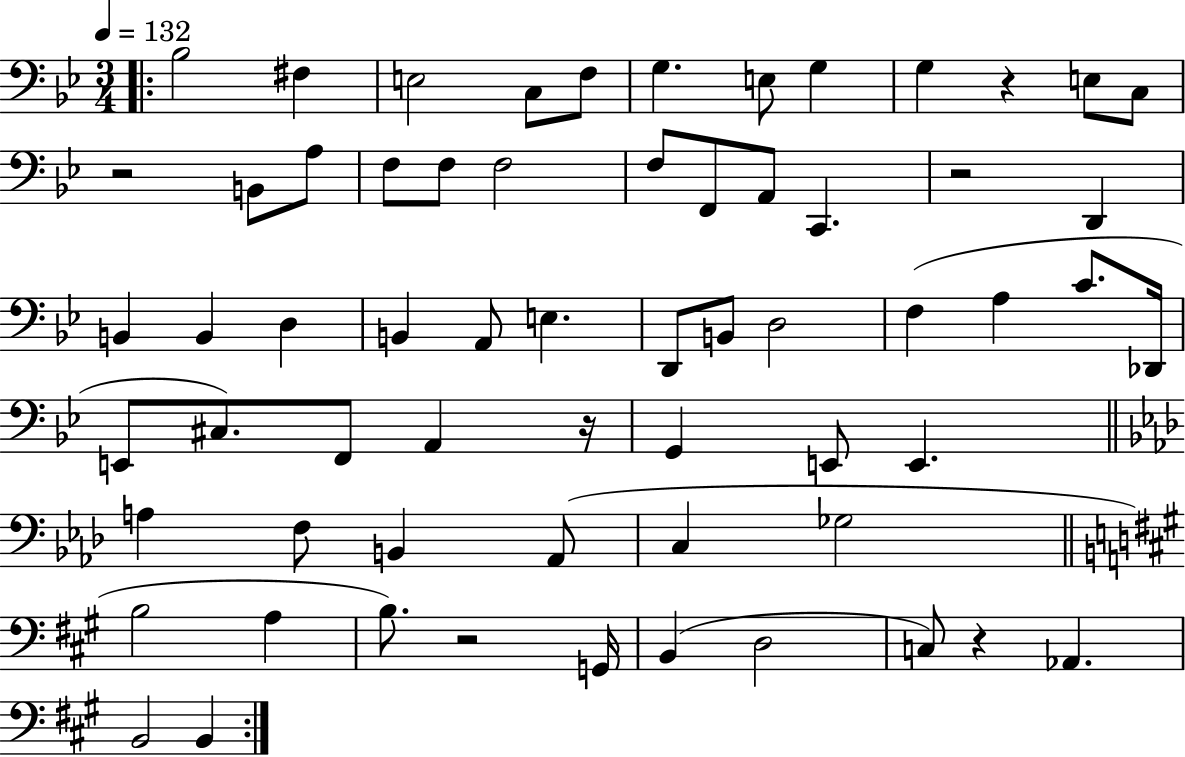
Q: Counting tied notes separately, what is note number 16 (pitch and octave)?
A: F3